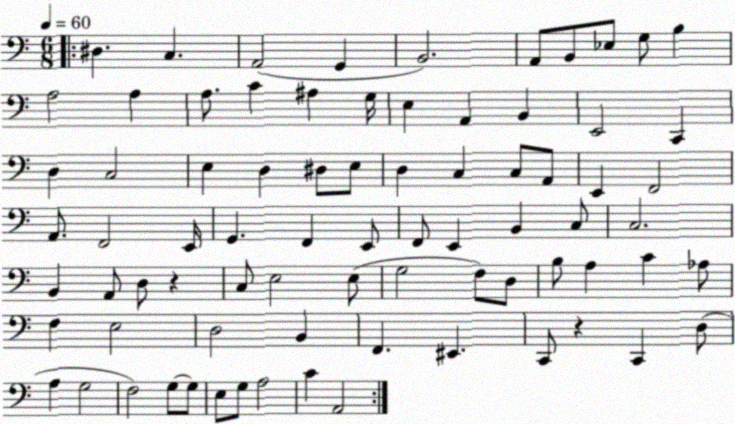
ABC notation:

X:1
T:
M:6/8
L:1/8
Q:1/4=60
K:C clef=bass
|: ^D,3 C,3 | (A,,4 G,,2 | B,,6) | A,, B,, _E, G, B,2 |
A,4 A,2 | A,3/2 C2 ^A,2 G,/2 | E,2 A,,2 B,,2 | E,,4 C,,2 |
D,2 C,4 | E,2 D,2 ^D, E, | D,2 C,2 C, A,, | E,,2 F,,4 |
A,,3/2 F,,4 E,,/2 | G,,3 F,,2 E,, | F,, E,,2 B,,2 C, | C,6 |
B,,2 A,, D, z2 | C, E,4 (E, | G,4 F,) D, | B, A,2 C2 _A, |
F,2 E,4 | D,4 B,,2 | F,,3 ^E,,3 | C,, z2 C,,2 (D, |
A,2 G,4 | F,4) G,- G, | E, G, A,4 | C2 A,,4 :|